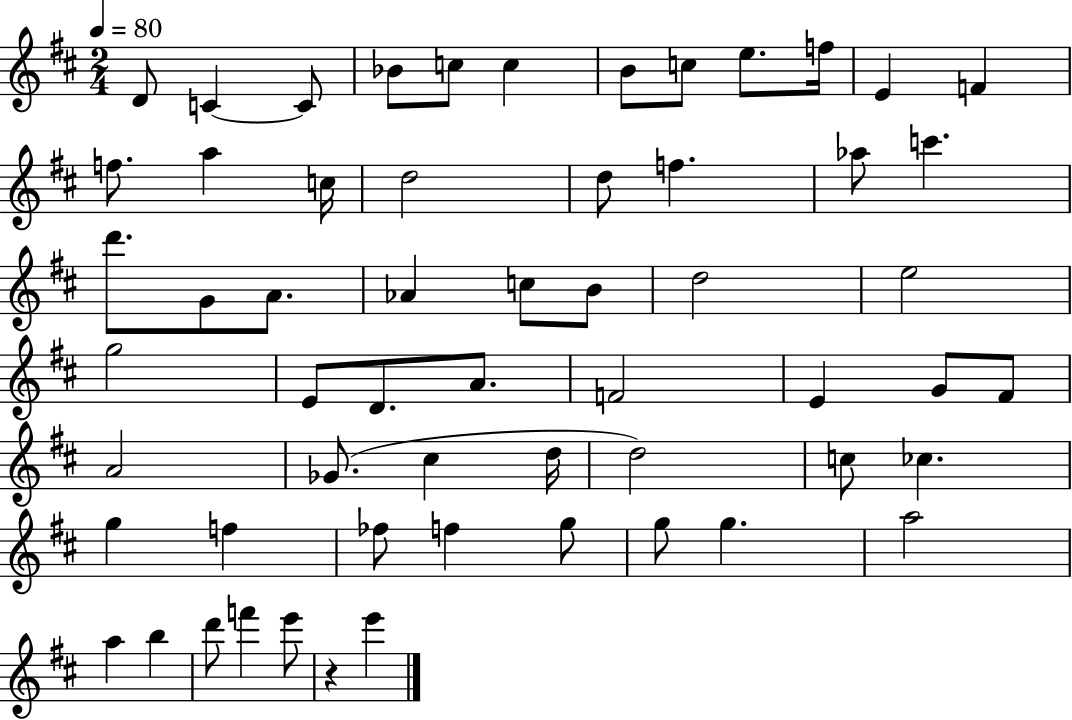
D4/e C4/q C4/e Bb4/e C5/e C5/q B4/e C5/e E5/e. F5/s E4/q F4/q F5/e. A5/q C5/s D5/h D5/e F5/q. Ab5/e C6/q. D6/e. G4/e A4/e. Ab4/q C5/e B4/e D5/h E5/h G5/h E4/e D4/e. A4/e. F4/h E4/q G4/e F#4/e A4/h Gb4/e. C#5/q D5/s D5/h C5/e Cb5/q. G5/q F5/q Fb5/e F5/q G5/e G5/e G5/q. A5/h A5/q B5/q D6/e F6/q E6/e R/q E6/q